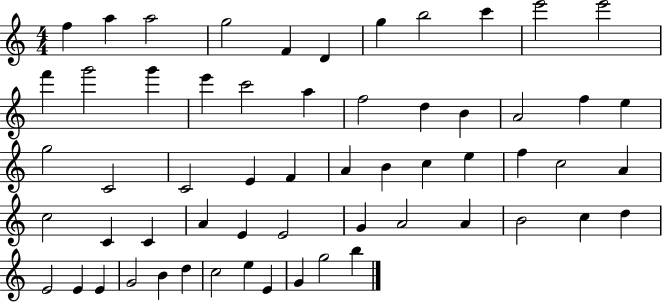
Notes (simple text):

F5/q A5/q A5/h G5/h F4/q D4/q G5/q B5/h C6/q E6/h E6/h F6/q G6/h G6/q E6/q C6/h A5/q F5/h D5/q B4/q A4/h F5/q E5/q G5/h C4/h C4/h E4/q F4/q A4/q B4/q C5/q E5/q F5/q C5/h A4/q C5/h C4/q C4/q A4/q E4/q E4/h G4/q A4/h A4/q B4/h C5/q D5/q E4/h E4/q E4/q G4/h B4/q D5/q C5/h E5/q E4/q G4/q G5/h B5/q